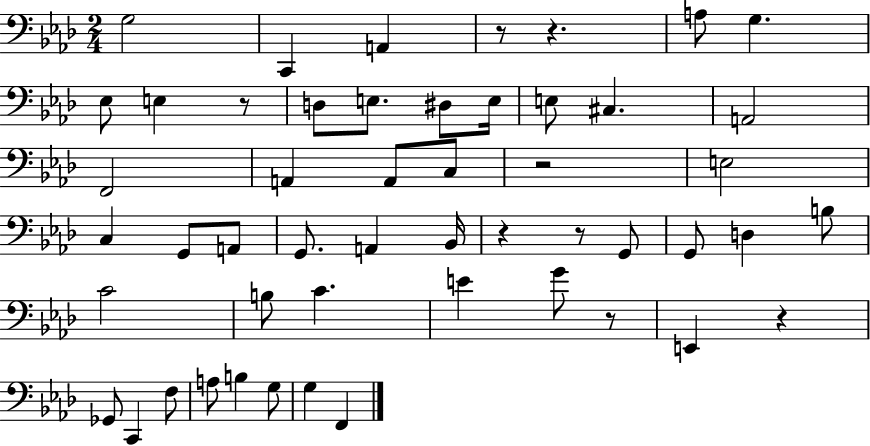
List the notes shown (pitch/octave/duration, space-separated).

G3/h C2/q A2/q R/e R/q. A3/e G3/q. Eb3/e E3/q R/e D3/e E3/e. D#3/e E3/s E3/e C#3/q. A2/h F2/h A2/q A2/e C3/e R/h E3/h C3/q G2/e A2/e G2/e. A2/q Bb2/s R/q R/e G2/e G2/e D3/q B3/e C4/h B3/e C4/q. E4/q G4/e R/e E2/q R/q Gb2/e C2/q F3/e A3/e B3/q G3/e G3/q F2/q